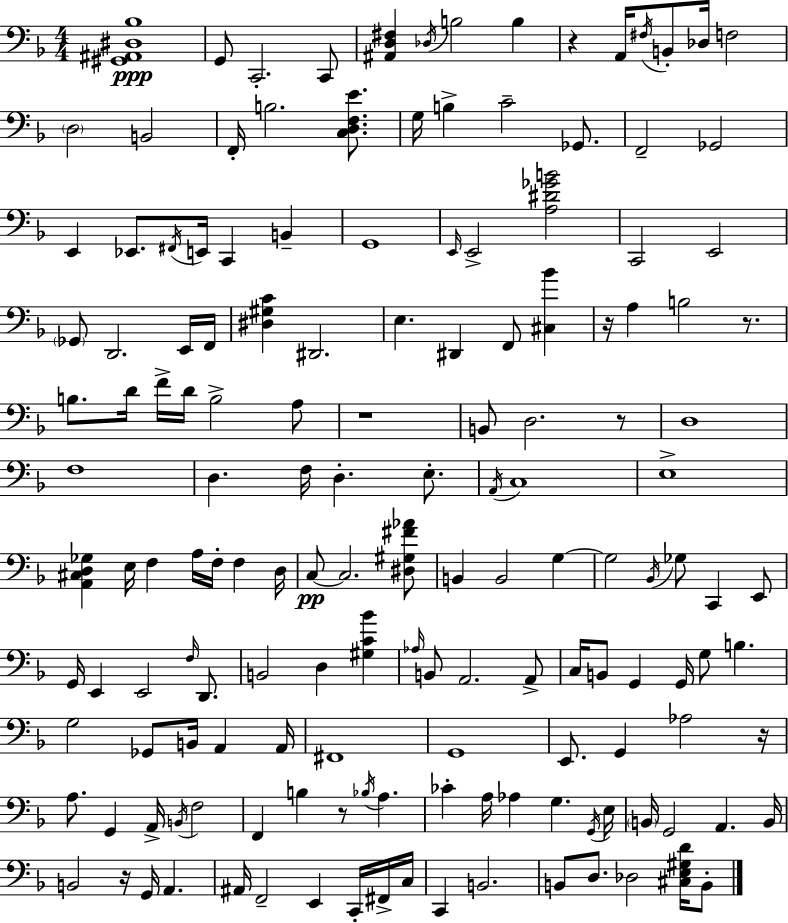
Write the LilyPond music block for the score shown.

{
  \clef bass
  \numericTimeSignature
  \time 4/4
  \key f \major
  <gis, ais, dis bes>1\ppp | g,8 c,2.-. c,8 | <ais, d fis>4 \acciaccatura { des16 } b2 b4 | r4 a,16 \acciaccatura { fis16 } b,8-. des16 f2 | \break \parenthesize d2 b,2 | f,16-. b2. <c d f e'>8. | g16 b4-> c'2-- ges,8. | f,2-- ges,2 | \break e,4 ees,8. \acciaccatura { fis,16 } e,16 c,4 b,4-- | g,1 | \grace { e,16 } e,2-> <a dis' ges' b'>2 | c,2 e,2 | \break \parenthesize ges,8 d,2. e,16 f,16 | <dis gis c'>4 dis,2. | e4. dis,4 f,8 <cis bes'>4 | r16 a4 b2 r8. | \break b8. d'16 f'16-> d'16 b2-> a8 | r1 | b,8 d2. r8 | d1 | \break f1 | d4. f16 d4.-. e8.-. | \acciaccatura { a,16 } c1 | e1-> | \break <a, cis d ges>4 e16 f4 a16 f16-. f4 d16 | c8~\pp c2. <dis gis fis' aes'>8 | b,4 b,2 g4~ | g2 \acciaccatura { bes,16 } ges8 c,4 e,8 | \break g,16 e,4 e,2 \grace { f16 } d,8. | b,2 d4 <gis c' bes'>4 | \grace { aes16 } b,8 a,2. a,8-> | c16 b,8 g,4 g,16 g8 b4. | \break g2 ges,8 b,16 a,4 a,16 | fis,1 | g,1 | e,8. g,4 aes2 r16 | \break a8. g,4 a,16-> \acciaccatura { b,16 } f2 | f,4 b4 r8 \acciaccatura { bes16 } a4. | ces'4-. a16 aes4 g4. \acciaccatura { g,16 } e16 | \parenthesize b,16 g,2 a,4. b,16 | \break b,2 r16 g,16 a,4. | ais,16 f,2-- e,4 c,16-. fis,16-> c16 | c,4 b,2. | b,8 d8. des2 <cis e gis d'>16 b,8-. | \break \bar "|."
}